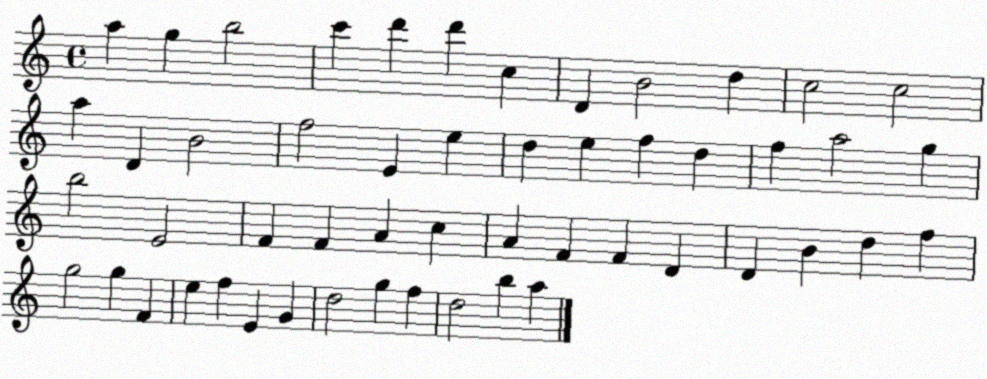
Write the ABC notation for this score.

X:1
T:
M:C
L:1/8
K:C
a2 g2 b4 | c'2 d'2 d'2 c2 | D2 B4 d2 | c4 c4 |
a2 D2 B4 | f4 E2 e2 | d2 e2 f2 d2 | f2 a4 g2 |
b4 E4 | F2 F2 A2 c2 | A2 F2 F2 D2 | D2 B2 d2 f2 |
g4 g2 F2 | e2 f2 E2 G2 | d4 g2 f2 | d4 b2 a2 |]